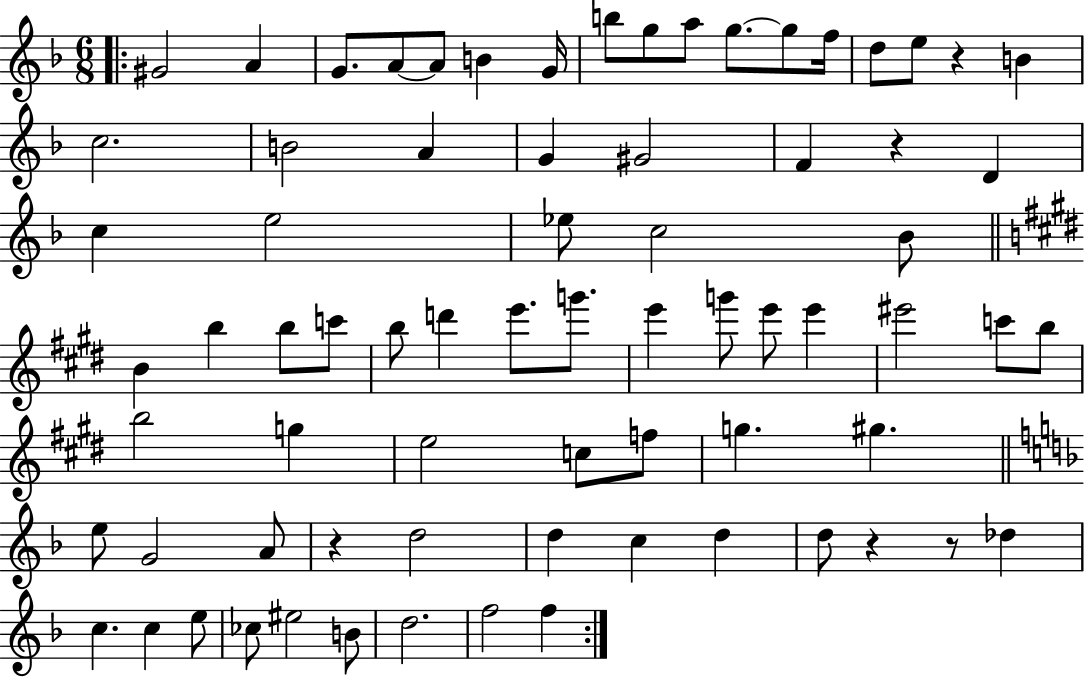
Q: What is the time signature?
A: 6/8